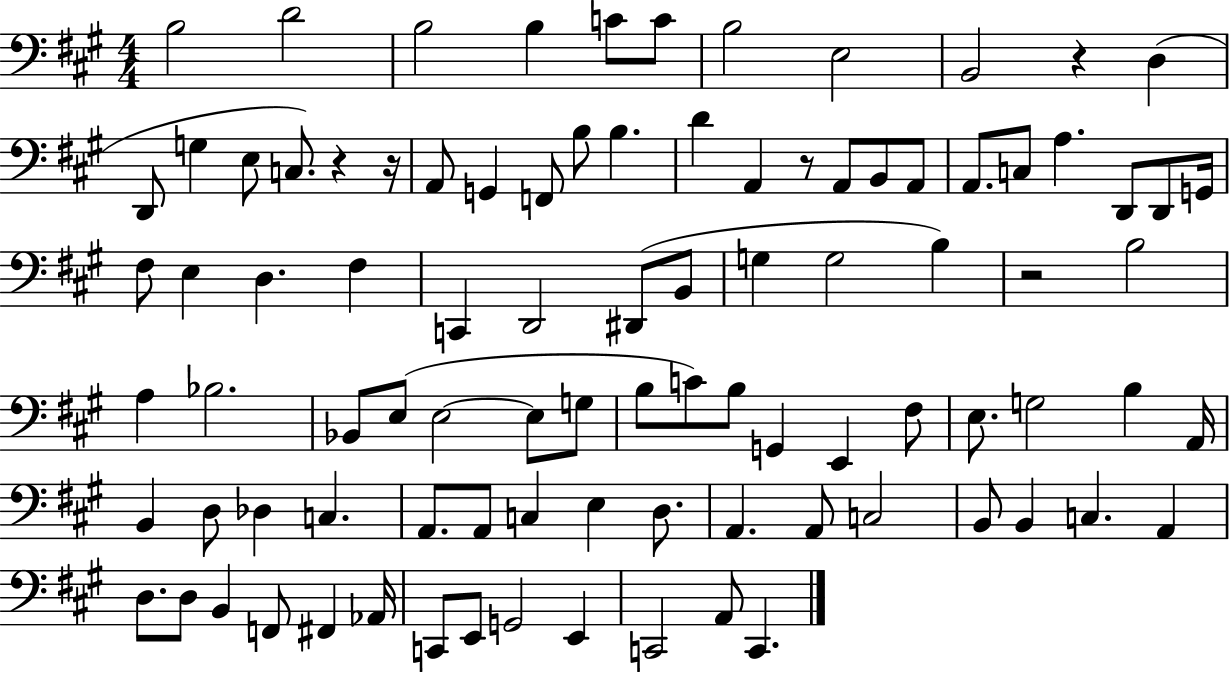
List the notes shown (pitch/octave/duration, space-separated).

B3/h D4/h B3/h B3/q C4/e C4/e B3/h E3/h B2/h R/q D3/q D2/e G3/q E3/e C3/e. R/q R/s A2/e G2/q F2/e B3/e B3/q. D4/q A2/q R/e A2/e B2/e A2/e A2/e. C3/e A3/q. D2/e D2/e G2/s F#3/e E3/q D3/q. F#3/q C2/q D2/h D#2/e B2/e G3/q G3/h B3/q R/h B3/h A3/q Bb3/h. Bb2/e E3/e E3/h E3/e G3/e B3/e C4/e B3/e G2/q E2/q F#3/e E3/e. G3/h B3/q A2/s B2/q D3/e Db3/q C3/q. A2/e. A2/e C3/q E3/q D3/e. A2/q. A2/e C3/h B2/e B2/q C3/q. A2/q D3/e. D3/e B2/q F2/e F#2/q Ab2/s C2/e E2/e G2/h E2/q C2/h A2/e C2/q.